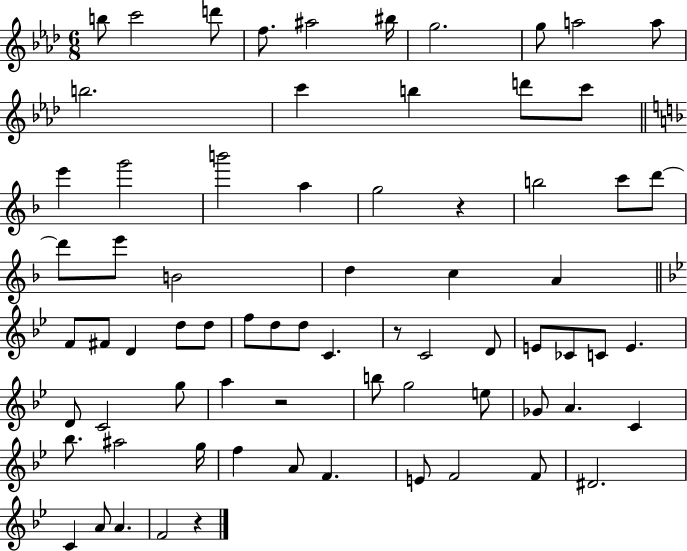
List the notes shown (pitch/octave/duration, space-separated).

B5/e C6/h D6/e F5/e. A#5/h B#5/s G5/h. G5/e A5/h A5/e B5/h. C6/q B5/q D6/e C6/e E6/q G6/h B6/h A5/q G5/h R/q B5/h C6/e D6/e D6/e E6/e B4/h D5/q C5/q A4/q F4/e F#4/e D4/q D5/e D5/e F5/e D5/e D5/e C4/q. R/e C4/h D4/e E4/e Cb4/e C4/e E4/q. D4/e C4/h G5/e A5/q R/h B5/e G5/h E5/e Gb4/e A4/q. C4/q Bb5/e. A#5/h G5/s F5/q A4/e F4/q. E4/e F4/h F4/e D#4/h. C4/q A4/e A4/q. F4/h R/q